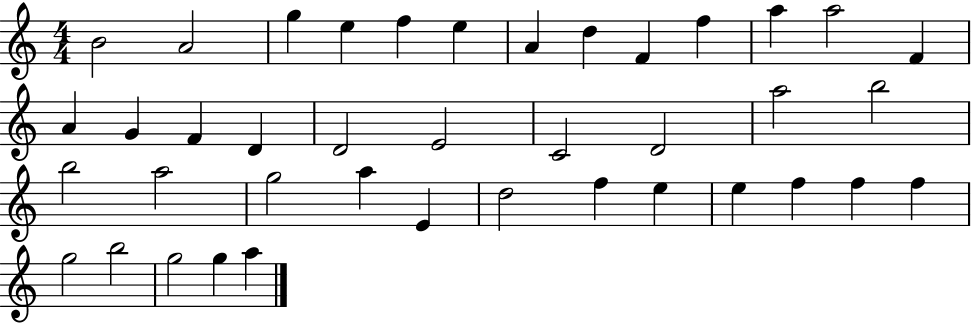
X:1
T:
M:4/4
L:1/8
K:C
B4 A4 | g2 e2 f2 e2 | A2 d2 F2 f2 | a2 a4 F2 |
A2 G2 F2 D2 | D4 E4 | C4 D4 | a4 b4 |
b4 a4 | g4 a2 E2 | d4 f2 e2 | e2 f2 f2 f2 |
g4 b4 | g4 g2 a2 |]